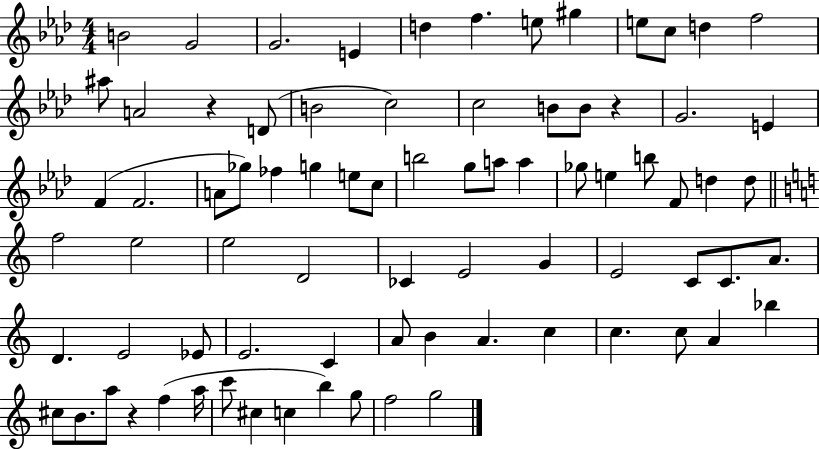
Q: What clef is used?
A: treble